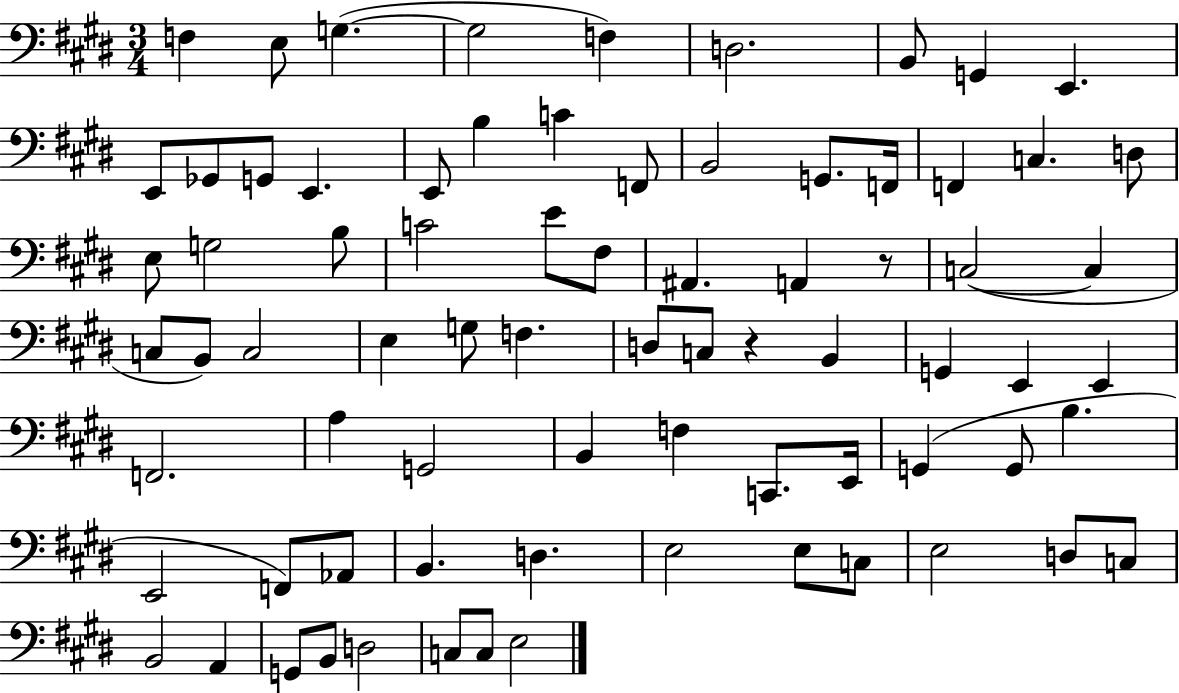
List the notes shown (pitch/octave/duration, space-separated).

F3/q E3/e G3/q. G3/h F3/q D3/h. B2/e G2/q E2/q. E2/e Gb2/e G2/e E2/q. E2/e B3/q C4/q F2/e B2/h G2/e. F2/s F2/q C3/q. D3/e E3/e G3/h B3/e C4/h E4/e F#3/e A#2/q. A2/q R/e C3/h C3/q C3/e B2/e C3/h E3/q G3/e F3/q. D3/e C3/e R/q B2/q G2/q E2/q E2/q F2/h. A3/q G2/h B2/q F3/q C2/e. E2/s G2/q G2/e B3/q. E2/h F2/e Ab2/e B2/q. D3/q. E3/h E3/e C3/e E3/h D3/e C3/e B2/h A2/q G2/e B2/e D3/h C3/e C3/e E3/h